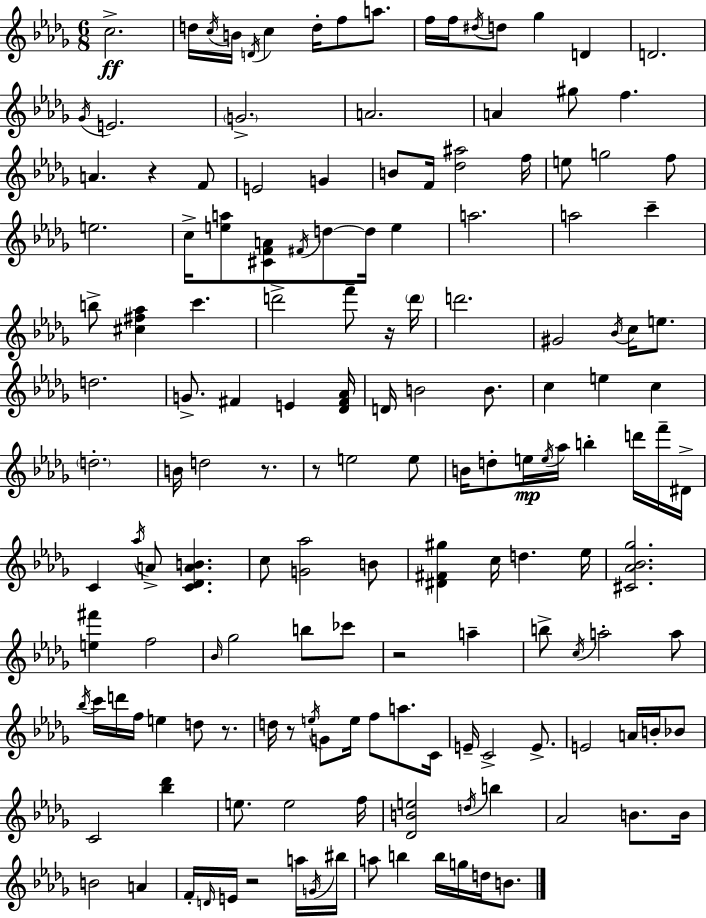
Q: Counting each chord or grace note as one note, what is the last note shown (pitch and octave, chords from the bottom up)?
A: B4